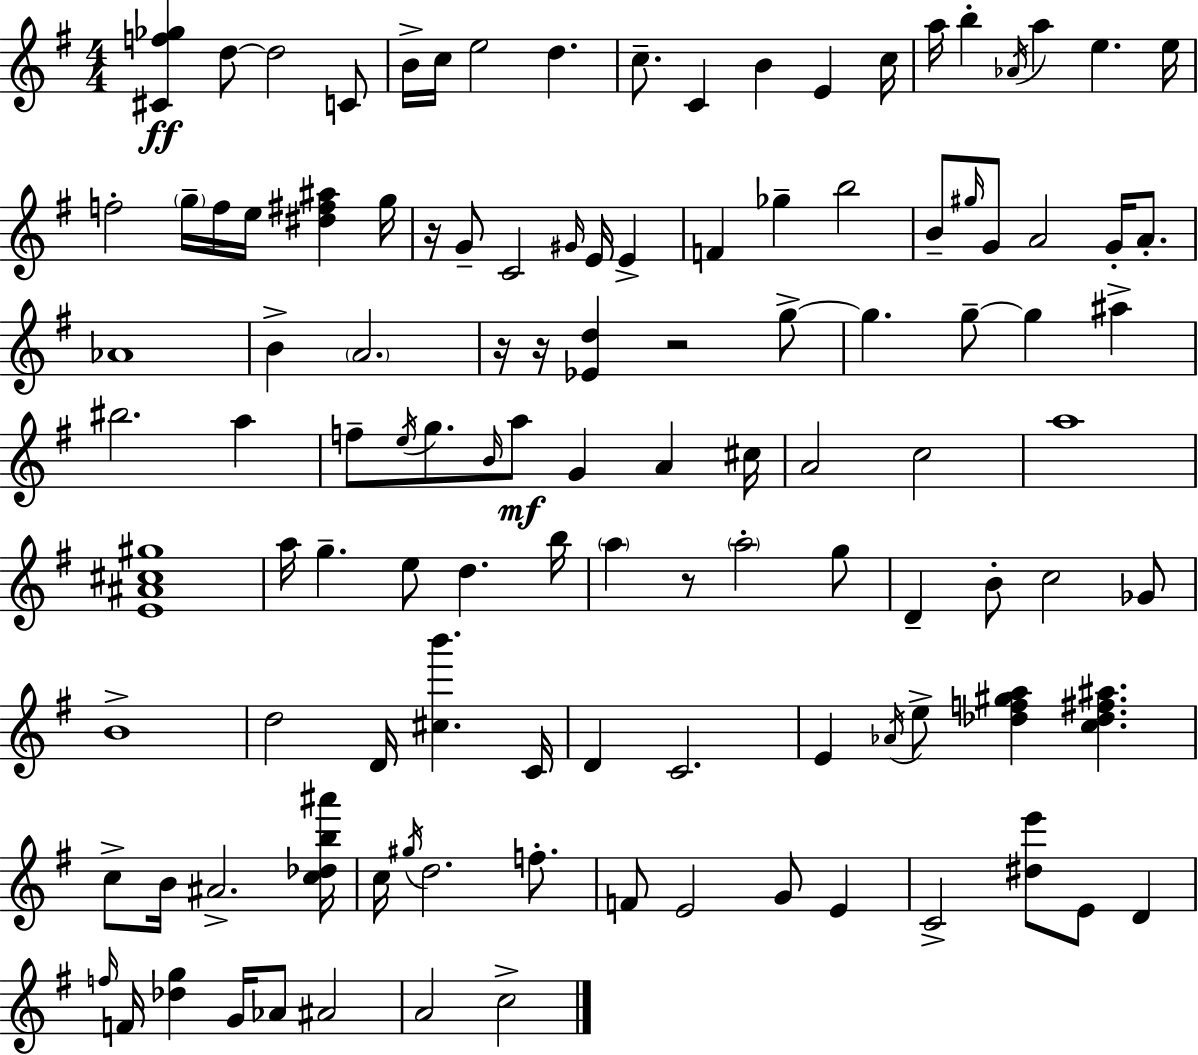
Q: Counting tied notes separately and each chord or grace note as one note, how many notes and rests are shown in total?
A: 115